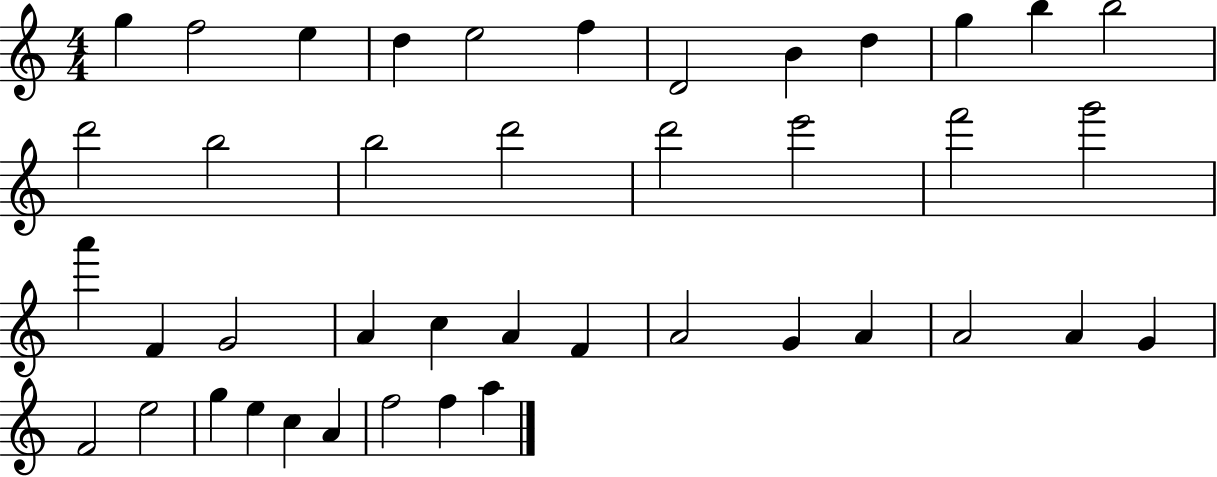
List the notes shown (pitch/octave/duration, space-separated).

G5/q F5/h E5/q D5/q E5/h F5/q D4/h B4/q D5/q G5/q B5/q B5/h D6/h B5/h B5/h D6/h D6/h E6/h F6/h G6/h A6/q F4/q G4/h A4/q C5/q A4/q F4/q A4/h G4/q A4/q A4/h A4/q G4/q F4/h E5/h G5/q E5/q C5/q A4/q F5/h F5/q A5/q